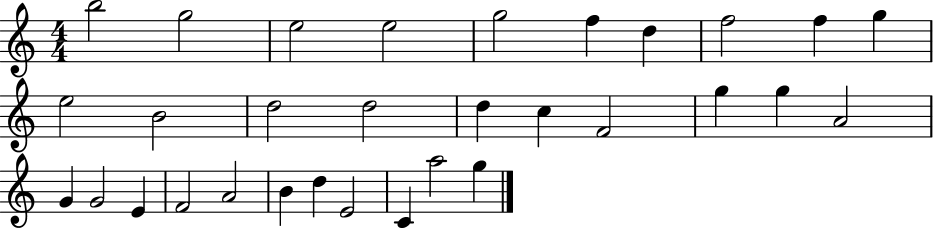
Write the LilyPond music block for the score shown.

{
  \clef treble
  \numericTimeSignature
  \time 4/4
  \key c \major
  b''2 g''2 | e''2 e''2 | g''2 f''4 d''4 | f''2 f''4 g''4 | \break e''2 b'2 | d''2 d''2 | d''4 c''4 f'2 | g''4 g''4 a'2 | \break g'4 g'2 e'4 | f'2 a'2 | b'4 d''4 e'2 | c'4 a''2 g''4 | \break \bar "|."
}